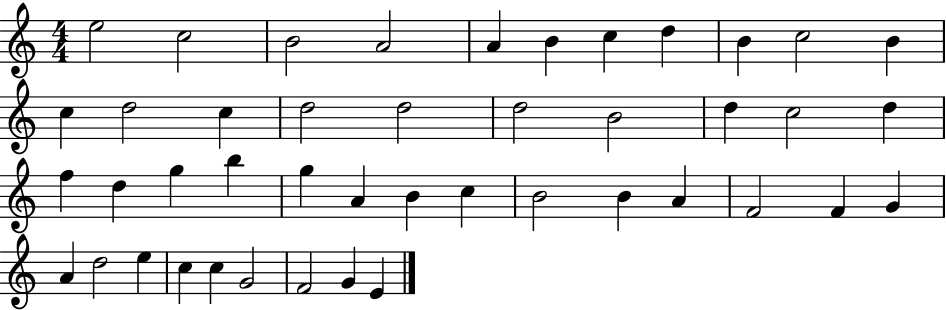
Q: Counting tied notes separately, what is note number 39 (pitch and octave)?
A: C5